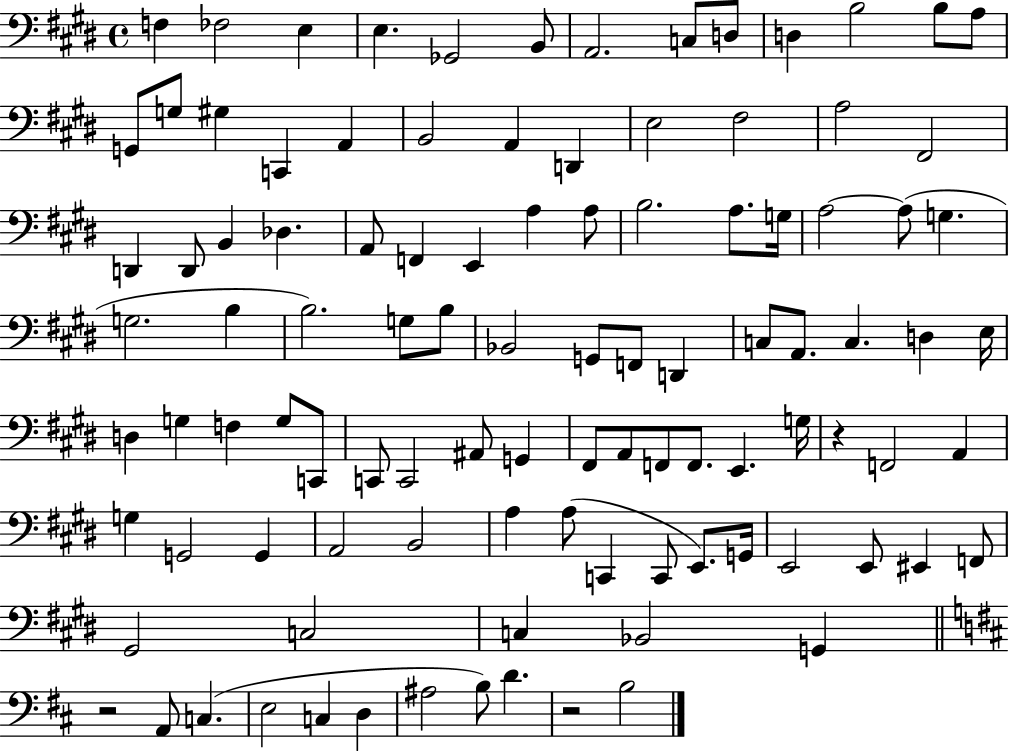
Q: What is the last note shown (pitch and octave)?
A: B3